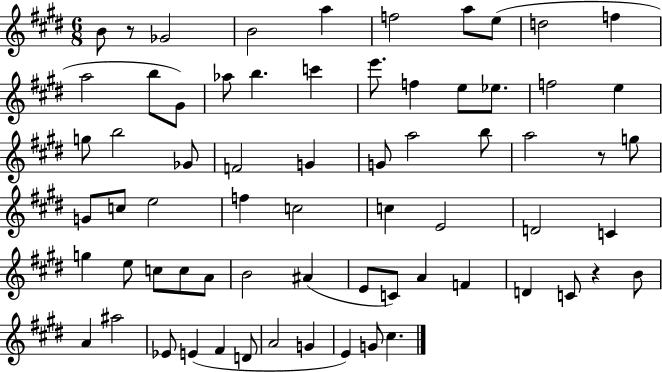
{
  \clef treble
  \numericTimeSignature
  \time 6/8
  \key e \major
  b'8 r8 ges'2 | b'2 a''4 | f''2 a''8 e''8( | d''2 f''4 | \break a''2 b''8 gis'8) | aes''8 b''4. c'''4 | e'''8. f''4 e''8 ees''8. | f''2 e''4 | \break g''8 b''2 ges'8 | f'2 g'4 | g'8 a''2 b''8 | a''2 r8 g''8 | \break g'8 c''8 e''2 | f''4 c''2 | c''4 e'2 | d'2 c'4 | \break g''4 e''8 c''8 c''8 a'8 | b'2 ais'4( | e'8 c'8) a'4 f'4 | d'4 c'8 r4 b'8 | \break a'4 ais''2 | ees'8 e'4( fis'4 d'8 | a'2 g'4 | e'4) g'8 cis''4. | \break \bar "|."
}